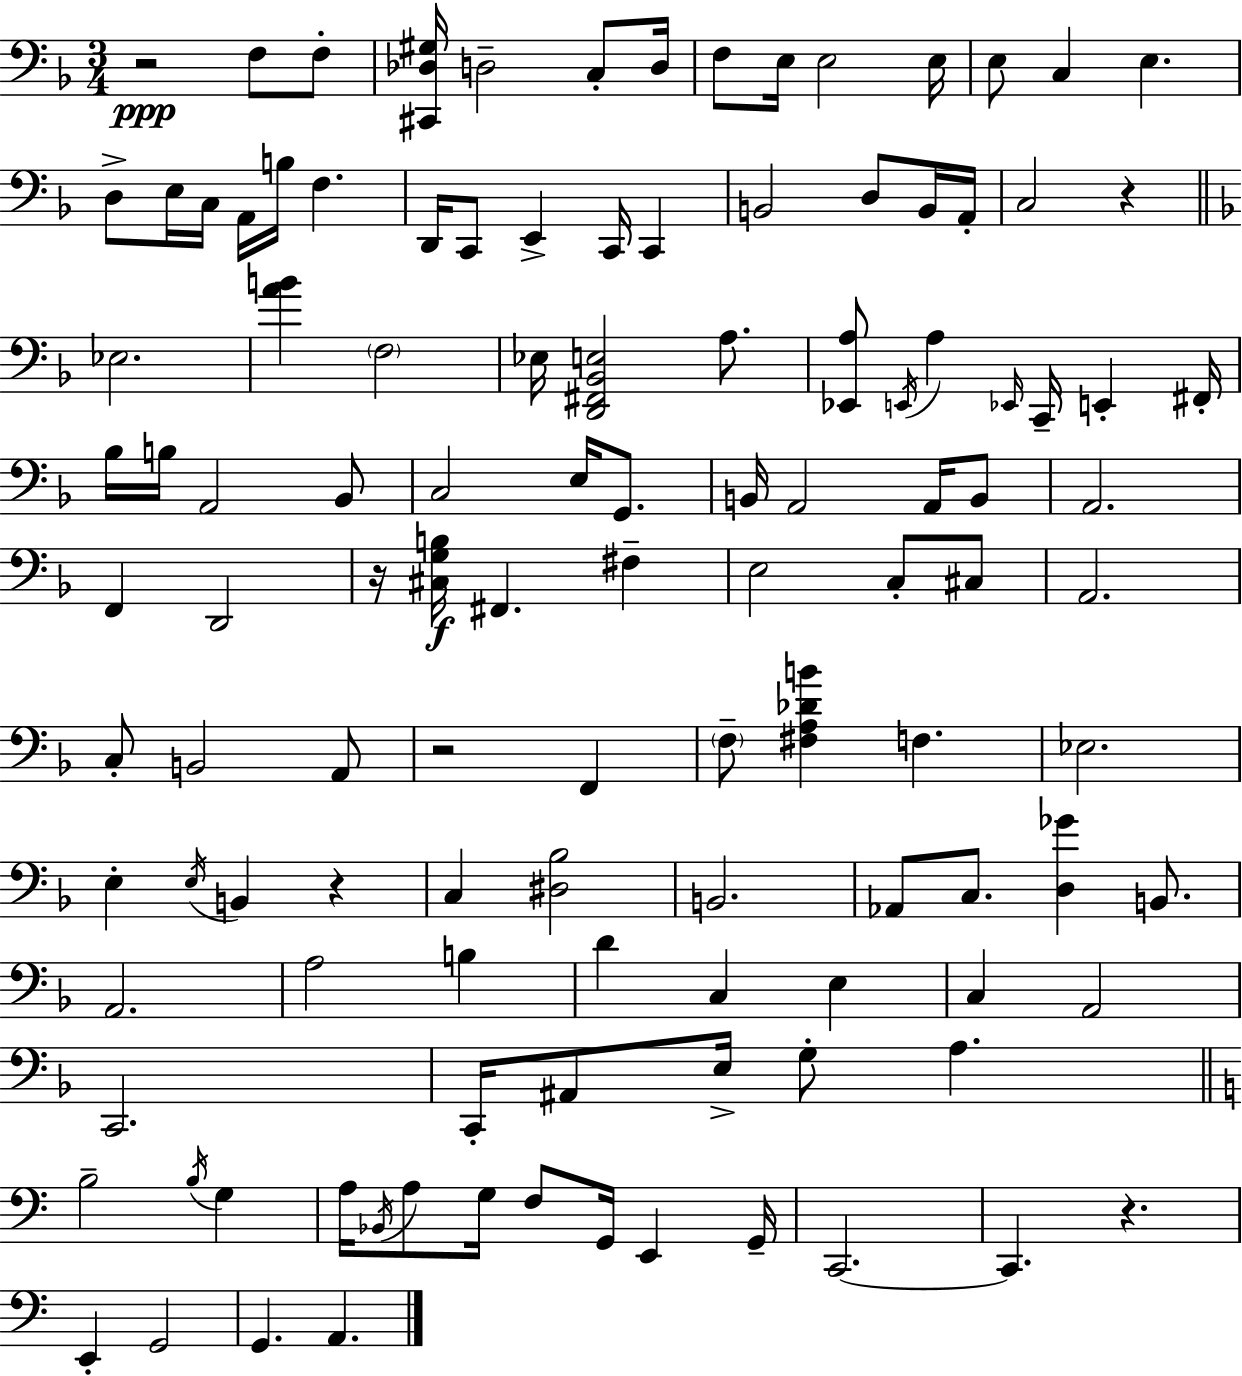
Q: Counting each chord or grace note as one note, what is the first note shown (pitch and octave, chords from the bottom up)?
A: F3